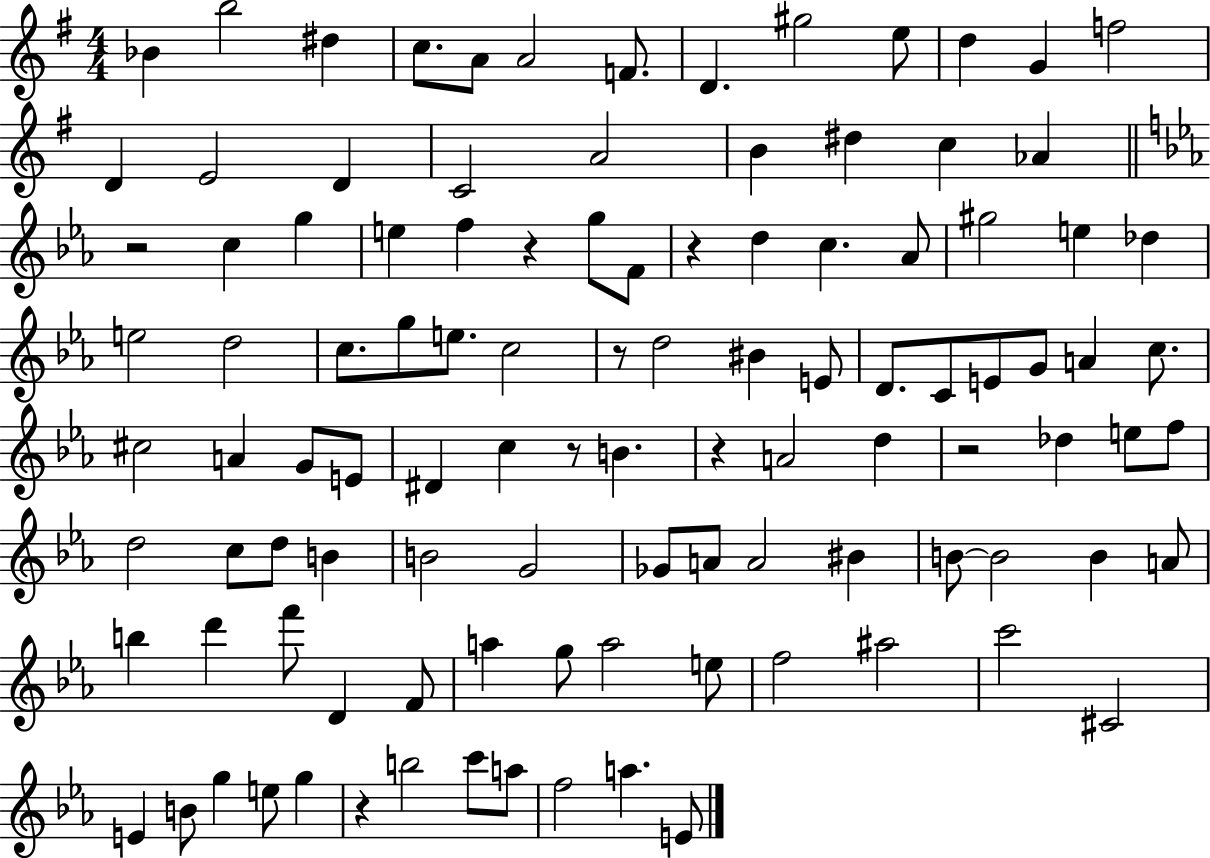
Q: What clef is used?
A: treble